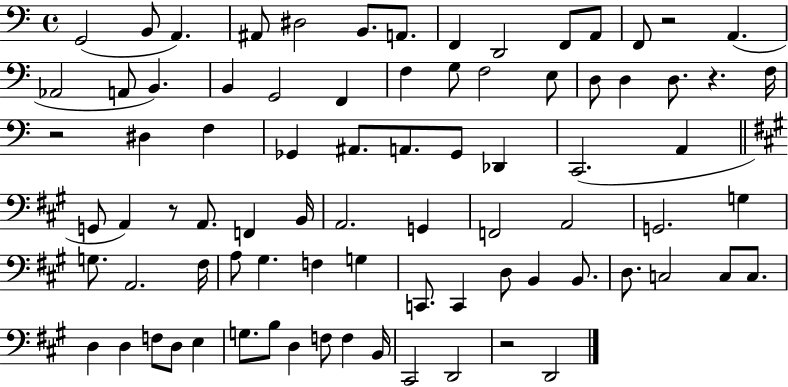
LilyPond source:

{
  \clef bass
  \time 4/4
  \defaultTimeSignature
  \key c \major
  g,2( b,8 a,4.) | ais,8 dis2 b,8. a,8. | f,4 d,2 f,8 a,8 | f,8 r2 a,4.( | \break aes,2 a,8 b,4.) | b,4 g,2 f,4 | f4 g8 f2 e8 | d8 d4 d8. r4. f16 | \break r2 dis4 f4 | ges,4 ais,8. a,8. ges,8 des,4 | c,2.( a,4 | \bar "||" \break \key a \major g,8 a,4) r8 a,8. f,4 b,16 | a,2. g,4 | f,2 a,2 | g,2. g4 | \break g8. a,2. fis16 | a8 gis4. f4 g4 | c,8. c,4 d8 b,4 b,8. | d8. c2 c8 c8. | \break d4 d4 f8 d8 e4 | g8. b8 d4 f8 f4 b,16 | cis,2 d,2 | r2 d,2 | \break \bar "|."
}